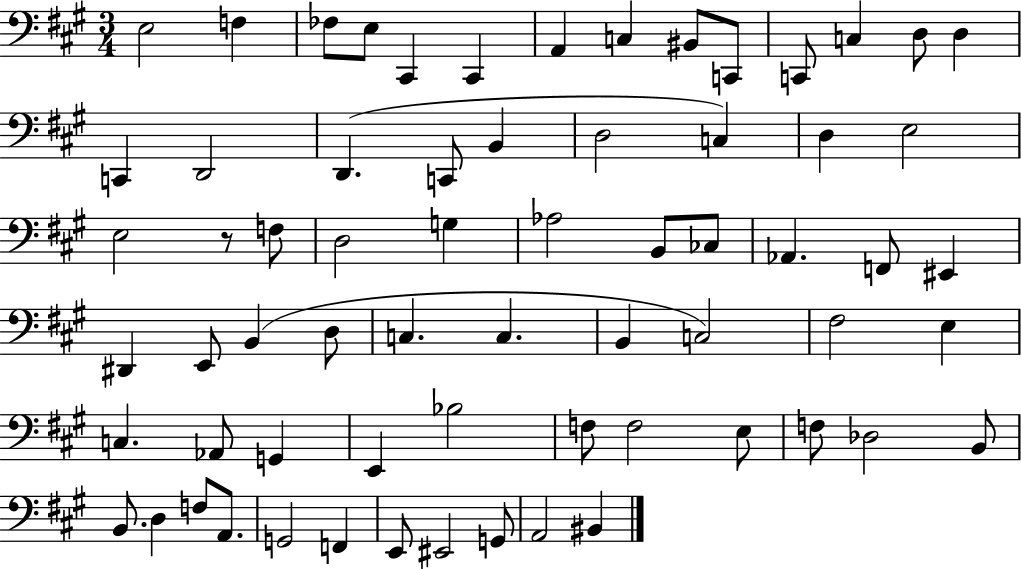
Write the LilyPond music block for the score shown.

{
  \clef bass
  \numericTimeSignature
  \time 3/4
  \key a \major
  e2 f4 | fes8 e8 cis,4 cis,4 | a,4 c4 bis,8 c,8 | c,8 c4 d8 d4 | \break c,4 d,2 | d,4.( c,8 b,4 | d2 c4) | d4 e2 | \break e2 r8 f8 | d2 g4 | aes2 b,8 ces8 | aes,4. f,8 eis,4 | \break dis,4 e,8 b,4( d8 | c4. c4. | b,4 c2) | fis2 e4 | \break c4. aes,8 g,4 | e,4 bes2 | f8 f2 e8 | f8 des2 b,8 | \break b,8. d4 f8 a,8. | g,2 f,4 | e,8 eis,2 g,8 | a,2 bis,4 | \break \bar "|."
}